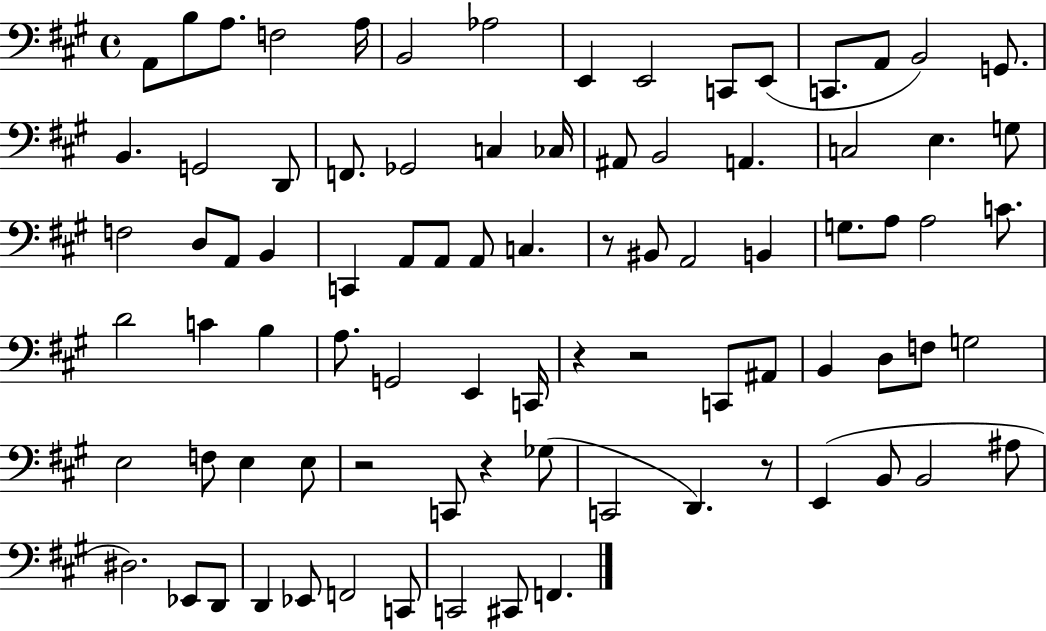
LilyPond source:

{
  \clef bass
  \time 4/4
  \defaultTimeSignature
  \key a \major
  a,8 b8 a8. f2 a16 | b,2 aes2 | e,4 e,2 c,8 e,8( | c,8. a,8 b,2) g,8. | \break b,4. g,2 d,8 | f,8. ges,2 c4 ces16 | ais,8 b,2 a,4. | c2 e4. g8 | \break f2 d8 a,8 b,4 | c,4 a,8 a,8 a,8 c4. | r8 bis,8 a,2 b,4 | g8. a8 a2 c'8. | \break d'2 c'4 b4 | a8. g,2 e,4 c,16 | r4 r2 c,8 ais,8 | b,4 d8 f8 g2 | \break e2 f8 e4 e8 | r2 c,8 r4 ges8( | c,2 d,4.) r8 | e,4( b,8 b,2 ais8 | \break dis2.) ees,8 d,8 | d,4 ees,8 f,2 c,8 | c,2 cis,8 f,4. | \bar "|."
}